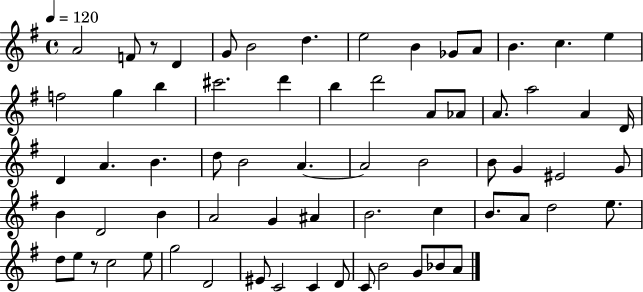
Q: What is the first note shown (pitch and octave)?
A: A4